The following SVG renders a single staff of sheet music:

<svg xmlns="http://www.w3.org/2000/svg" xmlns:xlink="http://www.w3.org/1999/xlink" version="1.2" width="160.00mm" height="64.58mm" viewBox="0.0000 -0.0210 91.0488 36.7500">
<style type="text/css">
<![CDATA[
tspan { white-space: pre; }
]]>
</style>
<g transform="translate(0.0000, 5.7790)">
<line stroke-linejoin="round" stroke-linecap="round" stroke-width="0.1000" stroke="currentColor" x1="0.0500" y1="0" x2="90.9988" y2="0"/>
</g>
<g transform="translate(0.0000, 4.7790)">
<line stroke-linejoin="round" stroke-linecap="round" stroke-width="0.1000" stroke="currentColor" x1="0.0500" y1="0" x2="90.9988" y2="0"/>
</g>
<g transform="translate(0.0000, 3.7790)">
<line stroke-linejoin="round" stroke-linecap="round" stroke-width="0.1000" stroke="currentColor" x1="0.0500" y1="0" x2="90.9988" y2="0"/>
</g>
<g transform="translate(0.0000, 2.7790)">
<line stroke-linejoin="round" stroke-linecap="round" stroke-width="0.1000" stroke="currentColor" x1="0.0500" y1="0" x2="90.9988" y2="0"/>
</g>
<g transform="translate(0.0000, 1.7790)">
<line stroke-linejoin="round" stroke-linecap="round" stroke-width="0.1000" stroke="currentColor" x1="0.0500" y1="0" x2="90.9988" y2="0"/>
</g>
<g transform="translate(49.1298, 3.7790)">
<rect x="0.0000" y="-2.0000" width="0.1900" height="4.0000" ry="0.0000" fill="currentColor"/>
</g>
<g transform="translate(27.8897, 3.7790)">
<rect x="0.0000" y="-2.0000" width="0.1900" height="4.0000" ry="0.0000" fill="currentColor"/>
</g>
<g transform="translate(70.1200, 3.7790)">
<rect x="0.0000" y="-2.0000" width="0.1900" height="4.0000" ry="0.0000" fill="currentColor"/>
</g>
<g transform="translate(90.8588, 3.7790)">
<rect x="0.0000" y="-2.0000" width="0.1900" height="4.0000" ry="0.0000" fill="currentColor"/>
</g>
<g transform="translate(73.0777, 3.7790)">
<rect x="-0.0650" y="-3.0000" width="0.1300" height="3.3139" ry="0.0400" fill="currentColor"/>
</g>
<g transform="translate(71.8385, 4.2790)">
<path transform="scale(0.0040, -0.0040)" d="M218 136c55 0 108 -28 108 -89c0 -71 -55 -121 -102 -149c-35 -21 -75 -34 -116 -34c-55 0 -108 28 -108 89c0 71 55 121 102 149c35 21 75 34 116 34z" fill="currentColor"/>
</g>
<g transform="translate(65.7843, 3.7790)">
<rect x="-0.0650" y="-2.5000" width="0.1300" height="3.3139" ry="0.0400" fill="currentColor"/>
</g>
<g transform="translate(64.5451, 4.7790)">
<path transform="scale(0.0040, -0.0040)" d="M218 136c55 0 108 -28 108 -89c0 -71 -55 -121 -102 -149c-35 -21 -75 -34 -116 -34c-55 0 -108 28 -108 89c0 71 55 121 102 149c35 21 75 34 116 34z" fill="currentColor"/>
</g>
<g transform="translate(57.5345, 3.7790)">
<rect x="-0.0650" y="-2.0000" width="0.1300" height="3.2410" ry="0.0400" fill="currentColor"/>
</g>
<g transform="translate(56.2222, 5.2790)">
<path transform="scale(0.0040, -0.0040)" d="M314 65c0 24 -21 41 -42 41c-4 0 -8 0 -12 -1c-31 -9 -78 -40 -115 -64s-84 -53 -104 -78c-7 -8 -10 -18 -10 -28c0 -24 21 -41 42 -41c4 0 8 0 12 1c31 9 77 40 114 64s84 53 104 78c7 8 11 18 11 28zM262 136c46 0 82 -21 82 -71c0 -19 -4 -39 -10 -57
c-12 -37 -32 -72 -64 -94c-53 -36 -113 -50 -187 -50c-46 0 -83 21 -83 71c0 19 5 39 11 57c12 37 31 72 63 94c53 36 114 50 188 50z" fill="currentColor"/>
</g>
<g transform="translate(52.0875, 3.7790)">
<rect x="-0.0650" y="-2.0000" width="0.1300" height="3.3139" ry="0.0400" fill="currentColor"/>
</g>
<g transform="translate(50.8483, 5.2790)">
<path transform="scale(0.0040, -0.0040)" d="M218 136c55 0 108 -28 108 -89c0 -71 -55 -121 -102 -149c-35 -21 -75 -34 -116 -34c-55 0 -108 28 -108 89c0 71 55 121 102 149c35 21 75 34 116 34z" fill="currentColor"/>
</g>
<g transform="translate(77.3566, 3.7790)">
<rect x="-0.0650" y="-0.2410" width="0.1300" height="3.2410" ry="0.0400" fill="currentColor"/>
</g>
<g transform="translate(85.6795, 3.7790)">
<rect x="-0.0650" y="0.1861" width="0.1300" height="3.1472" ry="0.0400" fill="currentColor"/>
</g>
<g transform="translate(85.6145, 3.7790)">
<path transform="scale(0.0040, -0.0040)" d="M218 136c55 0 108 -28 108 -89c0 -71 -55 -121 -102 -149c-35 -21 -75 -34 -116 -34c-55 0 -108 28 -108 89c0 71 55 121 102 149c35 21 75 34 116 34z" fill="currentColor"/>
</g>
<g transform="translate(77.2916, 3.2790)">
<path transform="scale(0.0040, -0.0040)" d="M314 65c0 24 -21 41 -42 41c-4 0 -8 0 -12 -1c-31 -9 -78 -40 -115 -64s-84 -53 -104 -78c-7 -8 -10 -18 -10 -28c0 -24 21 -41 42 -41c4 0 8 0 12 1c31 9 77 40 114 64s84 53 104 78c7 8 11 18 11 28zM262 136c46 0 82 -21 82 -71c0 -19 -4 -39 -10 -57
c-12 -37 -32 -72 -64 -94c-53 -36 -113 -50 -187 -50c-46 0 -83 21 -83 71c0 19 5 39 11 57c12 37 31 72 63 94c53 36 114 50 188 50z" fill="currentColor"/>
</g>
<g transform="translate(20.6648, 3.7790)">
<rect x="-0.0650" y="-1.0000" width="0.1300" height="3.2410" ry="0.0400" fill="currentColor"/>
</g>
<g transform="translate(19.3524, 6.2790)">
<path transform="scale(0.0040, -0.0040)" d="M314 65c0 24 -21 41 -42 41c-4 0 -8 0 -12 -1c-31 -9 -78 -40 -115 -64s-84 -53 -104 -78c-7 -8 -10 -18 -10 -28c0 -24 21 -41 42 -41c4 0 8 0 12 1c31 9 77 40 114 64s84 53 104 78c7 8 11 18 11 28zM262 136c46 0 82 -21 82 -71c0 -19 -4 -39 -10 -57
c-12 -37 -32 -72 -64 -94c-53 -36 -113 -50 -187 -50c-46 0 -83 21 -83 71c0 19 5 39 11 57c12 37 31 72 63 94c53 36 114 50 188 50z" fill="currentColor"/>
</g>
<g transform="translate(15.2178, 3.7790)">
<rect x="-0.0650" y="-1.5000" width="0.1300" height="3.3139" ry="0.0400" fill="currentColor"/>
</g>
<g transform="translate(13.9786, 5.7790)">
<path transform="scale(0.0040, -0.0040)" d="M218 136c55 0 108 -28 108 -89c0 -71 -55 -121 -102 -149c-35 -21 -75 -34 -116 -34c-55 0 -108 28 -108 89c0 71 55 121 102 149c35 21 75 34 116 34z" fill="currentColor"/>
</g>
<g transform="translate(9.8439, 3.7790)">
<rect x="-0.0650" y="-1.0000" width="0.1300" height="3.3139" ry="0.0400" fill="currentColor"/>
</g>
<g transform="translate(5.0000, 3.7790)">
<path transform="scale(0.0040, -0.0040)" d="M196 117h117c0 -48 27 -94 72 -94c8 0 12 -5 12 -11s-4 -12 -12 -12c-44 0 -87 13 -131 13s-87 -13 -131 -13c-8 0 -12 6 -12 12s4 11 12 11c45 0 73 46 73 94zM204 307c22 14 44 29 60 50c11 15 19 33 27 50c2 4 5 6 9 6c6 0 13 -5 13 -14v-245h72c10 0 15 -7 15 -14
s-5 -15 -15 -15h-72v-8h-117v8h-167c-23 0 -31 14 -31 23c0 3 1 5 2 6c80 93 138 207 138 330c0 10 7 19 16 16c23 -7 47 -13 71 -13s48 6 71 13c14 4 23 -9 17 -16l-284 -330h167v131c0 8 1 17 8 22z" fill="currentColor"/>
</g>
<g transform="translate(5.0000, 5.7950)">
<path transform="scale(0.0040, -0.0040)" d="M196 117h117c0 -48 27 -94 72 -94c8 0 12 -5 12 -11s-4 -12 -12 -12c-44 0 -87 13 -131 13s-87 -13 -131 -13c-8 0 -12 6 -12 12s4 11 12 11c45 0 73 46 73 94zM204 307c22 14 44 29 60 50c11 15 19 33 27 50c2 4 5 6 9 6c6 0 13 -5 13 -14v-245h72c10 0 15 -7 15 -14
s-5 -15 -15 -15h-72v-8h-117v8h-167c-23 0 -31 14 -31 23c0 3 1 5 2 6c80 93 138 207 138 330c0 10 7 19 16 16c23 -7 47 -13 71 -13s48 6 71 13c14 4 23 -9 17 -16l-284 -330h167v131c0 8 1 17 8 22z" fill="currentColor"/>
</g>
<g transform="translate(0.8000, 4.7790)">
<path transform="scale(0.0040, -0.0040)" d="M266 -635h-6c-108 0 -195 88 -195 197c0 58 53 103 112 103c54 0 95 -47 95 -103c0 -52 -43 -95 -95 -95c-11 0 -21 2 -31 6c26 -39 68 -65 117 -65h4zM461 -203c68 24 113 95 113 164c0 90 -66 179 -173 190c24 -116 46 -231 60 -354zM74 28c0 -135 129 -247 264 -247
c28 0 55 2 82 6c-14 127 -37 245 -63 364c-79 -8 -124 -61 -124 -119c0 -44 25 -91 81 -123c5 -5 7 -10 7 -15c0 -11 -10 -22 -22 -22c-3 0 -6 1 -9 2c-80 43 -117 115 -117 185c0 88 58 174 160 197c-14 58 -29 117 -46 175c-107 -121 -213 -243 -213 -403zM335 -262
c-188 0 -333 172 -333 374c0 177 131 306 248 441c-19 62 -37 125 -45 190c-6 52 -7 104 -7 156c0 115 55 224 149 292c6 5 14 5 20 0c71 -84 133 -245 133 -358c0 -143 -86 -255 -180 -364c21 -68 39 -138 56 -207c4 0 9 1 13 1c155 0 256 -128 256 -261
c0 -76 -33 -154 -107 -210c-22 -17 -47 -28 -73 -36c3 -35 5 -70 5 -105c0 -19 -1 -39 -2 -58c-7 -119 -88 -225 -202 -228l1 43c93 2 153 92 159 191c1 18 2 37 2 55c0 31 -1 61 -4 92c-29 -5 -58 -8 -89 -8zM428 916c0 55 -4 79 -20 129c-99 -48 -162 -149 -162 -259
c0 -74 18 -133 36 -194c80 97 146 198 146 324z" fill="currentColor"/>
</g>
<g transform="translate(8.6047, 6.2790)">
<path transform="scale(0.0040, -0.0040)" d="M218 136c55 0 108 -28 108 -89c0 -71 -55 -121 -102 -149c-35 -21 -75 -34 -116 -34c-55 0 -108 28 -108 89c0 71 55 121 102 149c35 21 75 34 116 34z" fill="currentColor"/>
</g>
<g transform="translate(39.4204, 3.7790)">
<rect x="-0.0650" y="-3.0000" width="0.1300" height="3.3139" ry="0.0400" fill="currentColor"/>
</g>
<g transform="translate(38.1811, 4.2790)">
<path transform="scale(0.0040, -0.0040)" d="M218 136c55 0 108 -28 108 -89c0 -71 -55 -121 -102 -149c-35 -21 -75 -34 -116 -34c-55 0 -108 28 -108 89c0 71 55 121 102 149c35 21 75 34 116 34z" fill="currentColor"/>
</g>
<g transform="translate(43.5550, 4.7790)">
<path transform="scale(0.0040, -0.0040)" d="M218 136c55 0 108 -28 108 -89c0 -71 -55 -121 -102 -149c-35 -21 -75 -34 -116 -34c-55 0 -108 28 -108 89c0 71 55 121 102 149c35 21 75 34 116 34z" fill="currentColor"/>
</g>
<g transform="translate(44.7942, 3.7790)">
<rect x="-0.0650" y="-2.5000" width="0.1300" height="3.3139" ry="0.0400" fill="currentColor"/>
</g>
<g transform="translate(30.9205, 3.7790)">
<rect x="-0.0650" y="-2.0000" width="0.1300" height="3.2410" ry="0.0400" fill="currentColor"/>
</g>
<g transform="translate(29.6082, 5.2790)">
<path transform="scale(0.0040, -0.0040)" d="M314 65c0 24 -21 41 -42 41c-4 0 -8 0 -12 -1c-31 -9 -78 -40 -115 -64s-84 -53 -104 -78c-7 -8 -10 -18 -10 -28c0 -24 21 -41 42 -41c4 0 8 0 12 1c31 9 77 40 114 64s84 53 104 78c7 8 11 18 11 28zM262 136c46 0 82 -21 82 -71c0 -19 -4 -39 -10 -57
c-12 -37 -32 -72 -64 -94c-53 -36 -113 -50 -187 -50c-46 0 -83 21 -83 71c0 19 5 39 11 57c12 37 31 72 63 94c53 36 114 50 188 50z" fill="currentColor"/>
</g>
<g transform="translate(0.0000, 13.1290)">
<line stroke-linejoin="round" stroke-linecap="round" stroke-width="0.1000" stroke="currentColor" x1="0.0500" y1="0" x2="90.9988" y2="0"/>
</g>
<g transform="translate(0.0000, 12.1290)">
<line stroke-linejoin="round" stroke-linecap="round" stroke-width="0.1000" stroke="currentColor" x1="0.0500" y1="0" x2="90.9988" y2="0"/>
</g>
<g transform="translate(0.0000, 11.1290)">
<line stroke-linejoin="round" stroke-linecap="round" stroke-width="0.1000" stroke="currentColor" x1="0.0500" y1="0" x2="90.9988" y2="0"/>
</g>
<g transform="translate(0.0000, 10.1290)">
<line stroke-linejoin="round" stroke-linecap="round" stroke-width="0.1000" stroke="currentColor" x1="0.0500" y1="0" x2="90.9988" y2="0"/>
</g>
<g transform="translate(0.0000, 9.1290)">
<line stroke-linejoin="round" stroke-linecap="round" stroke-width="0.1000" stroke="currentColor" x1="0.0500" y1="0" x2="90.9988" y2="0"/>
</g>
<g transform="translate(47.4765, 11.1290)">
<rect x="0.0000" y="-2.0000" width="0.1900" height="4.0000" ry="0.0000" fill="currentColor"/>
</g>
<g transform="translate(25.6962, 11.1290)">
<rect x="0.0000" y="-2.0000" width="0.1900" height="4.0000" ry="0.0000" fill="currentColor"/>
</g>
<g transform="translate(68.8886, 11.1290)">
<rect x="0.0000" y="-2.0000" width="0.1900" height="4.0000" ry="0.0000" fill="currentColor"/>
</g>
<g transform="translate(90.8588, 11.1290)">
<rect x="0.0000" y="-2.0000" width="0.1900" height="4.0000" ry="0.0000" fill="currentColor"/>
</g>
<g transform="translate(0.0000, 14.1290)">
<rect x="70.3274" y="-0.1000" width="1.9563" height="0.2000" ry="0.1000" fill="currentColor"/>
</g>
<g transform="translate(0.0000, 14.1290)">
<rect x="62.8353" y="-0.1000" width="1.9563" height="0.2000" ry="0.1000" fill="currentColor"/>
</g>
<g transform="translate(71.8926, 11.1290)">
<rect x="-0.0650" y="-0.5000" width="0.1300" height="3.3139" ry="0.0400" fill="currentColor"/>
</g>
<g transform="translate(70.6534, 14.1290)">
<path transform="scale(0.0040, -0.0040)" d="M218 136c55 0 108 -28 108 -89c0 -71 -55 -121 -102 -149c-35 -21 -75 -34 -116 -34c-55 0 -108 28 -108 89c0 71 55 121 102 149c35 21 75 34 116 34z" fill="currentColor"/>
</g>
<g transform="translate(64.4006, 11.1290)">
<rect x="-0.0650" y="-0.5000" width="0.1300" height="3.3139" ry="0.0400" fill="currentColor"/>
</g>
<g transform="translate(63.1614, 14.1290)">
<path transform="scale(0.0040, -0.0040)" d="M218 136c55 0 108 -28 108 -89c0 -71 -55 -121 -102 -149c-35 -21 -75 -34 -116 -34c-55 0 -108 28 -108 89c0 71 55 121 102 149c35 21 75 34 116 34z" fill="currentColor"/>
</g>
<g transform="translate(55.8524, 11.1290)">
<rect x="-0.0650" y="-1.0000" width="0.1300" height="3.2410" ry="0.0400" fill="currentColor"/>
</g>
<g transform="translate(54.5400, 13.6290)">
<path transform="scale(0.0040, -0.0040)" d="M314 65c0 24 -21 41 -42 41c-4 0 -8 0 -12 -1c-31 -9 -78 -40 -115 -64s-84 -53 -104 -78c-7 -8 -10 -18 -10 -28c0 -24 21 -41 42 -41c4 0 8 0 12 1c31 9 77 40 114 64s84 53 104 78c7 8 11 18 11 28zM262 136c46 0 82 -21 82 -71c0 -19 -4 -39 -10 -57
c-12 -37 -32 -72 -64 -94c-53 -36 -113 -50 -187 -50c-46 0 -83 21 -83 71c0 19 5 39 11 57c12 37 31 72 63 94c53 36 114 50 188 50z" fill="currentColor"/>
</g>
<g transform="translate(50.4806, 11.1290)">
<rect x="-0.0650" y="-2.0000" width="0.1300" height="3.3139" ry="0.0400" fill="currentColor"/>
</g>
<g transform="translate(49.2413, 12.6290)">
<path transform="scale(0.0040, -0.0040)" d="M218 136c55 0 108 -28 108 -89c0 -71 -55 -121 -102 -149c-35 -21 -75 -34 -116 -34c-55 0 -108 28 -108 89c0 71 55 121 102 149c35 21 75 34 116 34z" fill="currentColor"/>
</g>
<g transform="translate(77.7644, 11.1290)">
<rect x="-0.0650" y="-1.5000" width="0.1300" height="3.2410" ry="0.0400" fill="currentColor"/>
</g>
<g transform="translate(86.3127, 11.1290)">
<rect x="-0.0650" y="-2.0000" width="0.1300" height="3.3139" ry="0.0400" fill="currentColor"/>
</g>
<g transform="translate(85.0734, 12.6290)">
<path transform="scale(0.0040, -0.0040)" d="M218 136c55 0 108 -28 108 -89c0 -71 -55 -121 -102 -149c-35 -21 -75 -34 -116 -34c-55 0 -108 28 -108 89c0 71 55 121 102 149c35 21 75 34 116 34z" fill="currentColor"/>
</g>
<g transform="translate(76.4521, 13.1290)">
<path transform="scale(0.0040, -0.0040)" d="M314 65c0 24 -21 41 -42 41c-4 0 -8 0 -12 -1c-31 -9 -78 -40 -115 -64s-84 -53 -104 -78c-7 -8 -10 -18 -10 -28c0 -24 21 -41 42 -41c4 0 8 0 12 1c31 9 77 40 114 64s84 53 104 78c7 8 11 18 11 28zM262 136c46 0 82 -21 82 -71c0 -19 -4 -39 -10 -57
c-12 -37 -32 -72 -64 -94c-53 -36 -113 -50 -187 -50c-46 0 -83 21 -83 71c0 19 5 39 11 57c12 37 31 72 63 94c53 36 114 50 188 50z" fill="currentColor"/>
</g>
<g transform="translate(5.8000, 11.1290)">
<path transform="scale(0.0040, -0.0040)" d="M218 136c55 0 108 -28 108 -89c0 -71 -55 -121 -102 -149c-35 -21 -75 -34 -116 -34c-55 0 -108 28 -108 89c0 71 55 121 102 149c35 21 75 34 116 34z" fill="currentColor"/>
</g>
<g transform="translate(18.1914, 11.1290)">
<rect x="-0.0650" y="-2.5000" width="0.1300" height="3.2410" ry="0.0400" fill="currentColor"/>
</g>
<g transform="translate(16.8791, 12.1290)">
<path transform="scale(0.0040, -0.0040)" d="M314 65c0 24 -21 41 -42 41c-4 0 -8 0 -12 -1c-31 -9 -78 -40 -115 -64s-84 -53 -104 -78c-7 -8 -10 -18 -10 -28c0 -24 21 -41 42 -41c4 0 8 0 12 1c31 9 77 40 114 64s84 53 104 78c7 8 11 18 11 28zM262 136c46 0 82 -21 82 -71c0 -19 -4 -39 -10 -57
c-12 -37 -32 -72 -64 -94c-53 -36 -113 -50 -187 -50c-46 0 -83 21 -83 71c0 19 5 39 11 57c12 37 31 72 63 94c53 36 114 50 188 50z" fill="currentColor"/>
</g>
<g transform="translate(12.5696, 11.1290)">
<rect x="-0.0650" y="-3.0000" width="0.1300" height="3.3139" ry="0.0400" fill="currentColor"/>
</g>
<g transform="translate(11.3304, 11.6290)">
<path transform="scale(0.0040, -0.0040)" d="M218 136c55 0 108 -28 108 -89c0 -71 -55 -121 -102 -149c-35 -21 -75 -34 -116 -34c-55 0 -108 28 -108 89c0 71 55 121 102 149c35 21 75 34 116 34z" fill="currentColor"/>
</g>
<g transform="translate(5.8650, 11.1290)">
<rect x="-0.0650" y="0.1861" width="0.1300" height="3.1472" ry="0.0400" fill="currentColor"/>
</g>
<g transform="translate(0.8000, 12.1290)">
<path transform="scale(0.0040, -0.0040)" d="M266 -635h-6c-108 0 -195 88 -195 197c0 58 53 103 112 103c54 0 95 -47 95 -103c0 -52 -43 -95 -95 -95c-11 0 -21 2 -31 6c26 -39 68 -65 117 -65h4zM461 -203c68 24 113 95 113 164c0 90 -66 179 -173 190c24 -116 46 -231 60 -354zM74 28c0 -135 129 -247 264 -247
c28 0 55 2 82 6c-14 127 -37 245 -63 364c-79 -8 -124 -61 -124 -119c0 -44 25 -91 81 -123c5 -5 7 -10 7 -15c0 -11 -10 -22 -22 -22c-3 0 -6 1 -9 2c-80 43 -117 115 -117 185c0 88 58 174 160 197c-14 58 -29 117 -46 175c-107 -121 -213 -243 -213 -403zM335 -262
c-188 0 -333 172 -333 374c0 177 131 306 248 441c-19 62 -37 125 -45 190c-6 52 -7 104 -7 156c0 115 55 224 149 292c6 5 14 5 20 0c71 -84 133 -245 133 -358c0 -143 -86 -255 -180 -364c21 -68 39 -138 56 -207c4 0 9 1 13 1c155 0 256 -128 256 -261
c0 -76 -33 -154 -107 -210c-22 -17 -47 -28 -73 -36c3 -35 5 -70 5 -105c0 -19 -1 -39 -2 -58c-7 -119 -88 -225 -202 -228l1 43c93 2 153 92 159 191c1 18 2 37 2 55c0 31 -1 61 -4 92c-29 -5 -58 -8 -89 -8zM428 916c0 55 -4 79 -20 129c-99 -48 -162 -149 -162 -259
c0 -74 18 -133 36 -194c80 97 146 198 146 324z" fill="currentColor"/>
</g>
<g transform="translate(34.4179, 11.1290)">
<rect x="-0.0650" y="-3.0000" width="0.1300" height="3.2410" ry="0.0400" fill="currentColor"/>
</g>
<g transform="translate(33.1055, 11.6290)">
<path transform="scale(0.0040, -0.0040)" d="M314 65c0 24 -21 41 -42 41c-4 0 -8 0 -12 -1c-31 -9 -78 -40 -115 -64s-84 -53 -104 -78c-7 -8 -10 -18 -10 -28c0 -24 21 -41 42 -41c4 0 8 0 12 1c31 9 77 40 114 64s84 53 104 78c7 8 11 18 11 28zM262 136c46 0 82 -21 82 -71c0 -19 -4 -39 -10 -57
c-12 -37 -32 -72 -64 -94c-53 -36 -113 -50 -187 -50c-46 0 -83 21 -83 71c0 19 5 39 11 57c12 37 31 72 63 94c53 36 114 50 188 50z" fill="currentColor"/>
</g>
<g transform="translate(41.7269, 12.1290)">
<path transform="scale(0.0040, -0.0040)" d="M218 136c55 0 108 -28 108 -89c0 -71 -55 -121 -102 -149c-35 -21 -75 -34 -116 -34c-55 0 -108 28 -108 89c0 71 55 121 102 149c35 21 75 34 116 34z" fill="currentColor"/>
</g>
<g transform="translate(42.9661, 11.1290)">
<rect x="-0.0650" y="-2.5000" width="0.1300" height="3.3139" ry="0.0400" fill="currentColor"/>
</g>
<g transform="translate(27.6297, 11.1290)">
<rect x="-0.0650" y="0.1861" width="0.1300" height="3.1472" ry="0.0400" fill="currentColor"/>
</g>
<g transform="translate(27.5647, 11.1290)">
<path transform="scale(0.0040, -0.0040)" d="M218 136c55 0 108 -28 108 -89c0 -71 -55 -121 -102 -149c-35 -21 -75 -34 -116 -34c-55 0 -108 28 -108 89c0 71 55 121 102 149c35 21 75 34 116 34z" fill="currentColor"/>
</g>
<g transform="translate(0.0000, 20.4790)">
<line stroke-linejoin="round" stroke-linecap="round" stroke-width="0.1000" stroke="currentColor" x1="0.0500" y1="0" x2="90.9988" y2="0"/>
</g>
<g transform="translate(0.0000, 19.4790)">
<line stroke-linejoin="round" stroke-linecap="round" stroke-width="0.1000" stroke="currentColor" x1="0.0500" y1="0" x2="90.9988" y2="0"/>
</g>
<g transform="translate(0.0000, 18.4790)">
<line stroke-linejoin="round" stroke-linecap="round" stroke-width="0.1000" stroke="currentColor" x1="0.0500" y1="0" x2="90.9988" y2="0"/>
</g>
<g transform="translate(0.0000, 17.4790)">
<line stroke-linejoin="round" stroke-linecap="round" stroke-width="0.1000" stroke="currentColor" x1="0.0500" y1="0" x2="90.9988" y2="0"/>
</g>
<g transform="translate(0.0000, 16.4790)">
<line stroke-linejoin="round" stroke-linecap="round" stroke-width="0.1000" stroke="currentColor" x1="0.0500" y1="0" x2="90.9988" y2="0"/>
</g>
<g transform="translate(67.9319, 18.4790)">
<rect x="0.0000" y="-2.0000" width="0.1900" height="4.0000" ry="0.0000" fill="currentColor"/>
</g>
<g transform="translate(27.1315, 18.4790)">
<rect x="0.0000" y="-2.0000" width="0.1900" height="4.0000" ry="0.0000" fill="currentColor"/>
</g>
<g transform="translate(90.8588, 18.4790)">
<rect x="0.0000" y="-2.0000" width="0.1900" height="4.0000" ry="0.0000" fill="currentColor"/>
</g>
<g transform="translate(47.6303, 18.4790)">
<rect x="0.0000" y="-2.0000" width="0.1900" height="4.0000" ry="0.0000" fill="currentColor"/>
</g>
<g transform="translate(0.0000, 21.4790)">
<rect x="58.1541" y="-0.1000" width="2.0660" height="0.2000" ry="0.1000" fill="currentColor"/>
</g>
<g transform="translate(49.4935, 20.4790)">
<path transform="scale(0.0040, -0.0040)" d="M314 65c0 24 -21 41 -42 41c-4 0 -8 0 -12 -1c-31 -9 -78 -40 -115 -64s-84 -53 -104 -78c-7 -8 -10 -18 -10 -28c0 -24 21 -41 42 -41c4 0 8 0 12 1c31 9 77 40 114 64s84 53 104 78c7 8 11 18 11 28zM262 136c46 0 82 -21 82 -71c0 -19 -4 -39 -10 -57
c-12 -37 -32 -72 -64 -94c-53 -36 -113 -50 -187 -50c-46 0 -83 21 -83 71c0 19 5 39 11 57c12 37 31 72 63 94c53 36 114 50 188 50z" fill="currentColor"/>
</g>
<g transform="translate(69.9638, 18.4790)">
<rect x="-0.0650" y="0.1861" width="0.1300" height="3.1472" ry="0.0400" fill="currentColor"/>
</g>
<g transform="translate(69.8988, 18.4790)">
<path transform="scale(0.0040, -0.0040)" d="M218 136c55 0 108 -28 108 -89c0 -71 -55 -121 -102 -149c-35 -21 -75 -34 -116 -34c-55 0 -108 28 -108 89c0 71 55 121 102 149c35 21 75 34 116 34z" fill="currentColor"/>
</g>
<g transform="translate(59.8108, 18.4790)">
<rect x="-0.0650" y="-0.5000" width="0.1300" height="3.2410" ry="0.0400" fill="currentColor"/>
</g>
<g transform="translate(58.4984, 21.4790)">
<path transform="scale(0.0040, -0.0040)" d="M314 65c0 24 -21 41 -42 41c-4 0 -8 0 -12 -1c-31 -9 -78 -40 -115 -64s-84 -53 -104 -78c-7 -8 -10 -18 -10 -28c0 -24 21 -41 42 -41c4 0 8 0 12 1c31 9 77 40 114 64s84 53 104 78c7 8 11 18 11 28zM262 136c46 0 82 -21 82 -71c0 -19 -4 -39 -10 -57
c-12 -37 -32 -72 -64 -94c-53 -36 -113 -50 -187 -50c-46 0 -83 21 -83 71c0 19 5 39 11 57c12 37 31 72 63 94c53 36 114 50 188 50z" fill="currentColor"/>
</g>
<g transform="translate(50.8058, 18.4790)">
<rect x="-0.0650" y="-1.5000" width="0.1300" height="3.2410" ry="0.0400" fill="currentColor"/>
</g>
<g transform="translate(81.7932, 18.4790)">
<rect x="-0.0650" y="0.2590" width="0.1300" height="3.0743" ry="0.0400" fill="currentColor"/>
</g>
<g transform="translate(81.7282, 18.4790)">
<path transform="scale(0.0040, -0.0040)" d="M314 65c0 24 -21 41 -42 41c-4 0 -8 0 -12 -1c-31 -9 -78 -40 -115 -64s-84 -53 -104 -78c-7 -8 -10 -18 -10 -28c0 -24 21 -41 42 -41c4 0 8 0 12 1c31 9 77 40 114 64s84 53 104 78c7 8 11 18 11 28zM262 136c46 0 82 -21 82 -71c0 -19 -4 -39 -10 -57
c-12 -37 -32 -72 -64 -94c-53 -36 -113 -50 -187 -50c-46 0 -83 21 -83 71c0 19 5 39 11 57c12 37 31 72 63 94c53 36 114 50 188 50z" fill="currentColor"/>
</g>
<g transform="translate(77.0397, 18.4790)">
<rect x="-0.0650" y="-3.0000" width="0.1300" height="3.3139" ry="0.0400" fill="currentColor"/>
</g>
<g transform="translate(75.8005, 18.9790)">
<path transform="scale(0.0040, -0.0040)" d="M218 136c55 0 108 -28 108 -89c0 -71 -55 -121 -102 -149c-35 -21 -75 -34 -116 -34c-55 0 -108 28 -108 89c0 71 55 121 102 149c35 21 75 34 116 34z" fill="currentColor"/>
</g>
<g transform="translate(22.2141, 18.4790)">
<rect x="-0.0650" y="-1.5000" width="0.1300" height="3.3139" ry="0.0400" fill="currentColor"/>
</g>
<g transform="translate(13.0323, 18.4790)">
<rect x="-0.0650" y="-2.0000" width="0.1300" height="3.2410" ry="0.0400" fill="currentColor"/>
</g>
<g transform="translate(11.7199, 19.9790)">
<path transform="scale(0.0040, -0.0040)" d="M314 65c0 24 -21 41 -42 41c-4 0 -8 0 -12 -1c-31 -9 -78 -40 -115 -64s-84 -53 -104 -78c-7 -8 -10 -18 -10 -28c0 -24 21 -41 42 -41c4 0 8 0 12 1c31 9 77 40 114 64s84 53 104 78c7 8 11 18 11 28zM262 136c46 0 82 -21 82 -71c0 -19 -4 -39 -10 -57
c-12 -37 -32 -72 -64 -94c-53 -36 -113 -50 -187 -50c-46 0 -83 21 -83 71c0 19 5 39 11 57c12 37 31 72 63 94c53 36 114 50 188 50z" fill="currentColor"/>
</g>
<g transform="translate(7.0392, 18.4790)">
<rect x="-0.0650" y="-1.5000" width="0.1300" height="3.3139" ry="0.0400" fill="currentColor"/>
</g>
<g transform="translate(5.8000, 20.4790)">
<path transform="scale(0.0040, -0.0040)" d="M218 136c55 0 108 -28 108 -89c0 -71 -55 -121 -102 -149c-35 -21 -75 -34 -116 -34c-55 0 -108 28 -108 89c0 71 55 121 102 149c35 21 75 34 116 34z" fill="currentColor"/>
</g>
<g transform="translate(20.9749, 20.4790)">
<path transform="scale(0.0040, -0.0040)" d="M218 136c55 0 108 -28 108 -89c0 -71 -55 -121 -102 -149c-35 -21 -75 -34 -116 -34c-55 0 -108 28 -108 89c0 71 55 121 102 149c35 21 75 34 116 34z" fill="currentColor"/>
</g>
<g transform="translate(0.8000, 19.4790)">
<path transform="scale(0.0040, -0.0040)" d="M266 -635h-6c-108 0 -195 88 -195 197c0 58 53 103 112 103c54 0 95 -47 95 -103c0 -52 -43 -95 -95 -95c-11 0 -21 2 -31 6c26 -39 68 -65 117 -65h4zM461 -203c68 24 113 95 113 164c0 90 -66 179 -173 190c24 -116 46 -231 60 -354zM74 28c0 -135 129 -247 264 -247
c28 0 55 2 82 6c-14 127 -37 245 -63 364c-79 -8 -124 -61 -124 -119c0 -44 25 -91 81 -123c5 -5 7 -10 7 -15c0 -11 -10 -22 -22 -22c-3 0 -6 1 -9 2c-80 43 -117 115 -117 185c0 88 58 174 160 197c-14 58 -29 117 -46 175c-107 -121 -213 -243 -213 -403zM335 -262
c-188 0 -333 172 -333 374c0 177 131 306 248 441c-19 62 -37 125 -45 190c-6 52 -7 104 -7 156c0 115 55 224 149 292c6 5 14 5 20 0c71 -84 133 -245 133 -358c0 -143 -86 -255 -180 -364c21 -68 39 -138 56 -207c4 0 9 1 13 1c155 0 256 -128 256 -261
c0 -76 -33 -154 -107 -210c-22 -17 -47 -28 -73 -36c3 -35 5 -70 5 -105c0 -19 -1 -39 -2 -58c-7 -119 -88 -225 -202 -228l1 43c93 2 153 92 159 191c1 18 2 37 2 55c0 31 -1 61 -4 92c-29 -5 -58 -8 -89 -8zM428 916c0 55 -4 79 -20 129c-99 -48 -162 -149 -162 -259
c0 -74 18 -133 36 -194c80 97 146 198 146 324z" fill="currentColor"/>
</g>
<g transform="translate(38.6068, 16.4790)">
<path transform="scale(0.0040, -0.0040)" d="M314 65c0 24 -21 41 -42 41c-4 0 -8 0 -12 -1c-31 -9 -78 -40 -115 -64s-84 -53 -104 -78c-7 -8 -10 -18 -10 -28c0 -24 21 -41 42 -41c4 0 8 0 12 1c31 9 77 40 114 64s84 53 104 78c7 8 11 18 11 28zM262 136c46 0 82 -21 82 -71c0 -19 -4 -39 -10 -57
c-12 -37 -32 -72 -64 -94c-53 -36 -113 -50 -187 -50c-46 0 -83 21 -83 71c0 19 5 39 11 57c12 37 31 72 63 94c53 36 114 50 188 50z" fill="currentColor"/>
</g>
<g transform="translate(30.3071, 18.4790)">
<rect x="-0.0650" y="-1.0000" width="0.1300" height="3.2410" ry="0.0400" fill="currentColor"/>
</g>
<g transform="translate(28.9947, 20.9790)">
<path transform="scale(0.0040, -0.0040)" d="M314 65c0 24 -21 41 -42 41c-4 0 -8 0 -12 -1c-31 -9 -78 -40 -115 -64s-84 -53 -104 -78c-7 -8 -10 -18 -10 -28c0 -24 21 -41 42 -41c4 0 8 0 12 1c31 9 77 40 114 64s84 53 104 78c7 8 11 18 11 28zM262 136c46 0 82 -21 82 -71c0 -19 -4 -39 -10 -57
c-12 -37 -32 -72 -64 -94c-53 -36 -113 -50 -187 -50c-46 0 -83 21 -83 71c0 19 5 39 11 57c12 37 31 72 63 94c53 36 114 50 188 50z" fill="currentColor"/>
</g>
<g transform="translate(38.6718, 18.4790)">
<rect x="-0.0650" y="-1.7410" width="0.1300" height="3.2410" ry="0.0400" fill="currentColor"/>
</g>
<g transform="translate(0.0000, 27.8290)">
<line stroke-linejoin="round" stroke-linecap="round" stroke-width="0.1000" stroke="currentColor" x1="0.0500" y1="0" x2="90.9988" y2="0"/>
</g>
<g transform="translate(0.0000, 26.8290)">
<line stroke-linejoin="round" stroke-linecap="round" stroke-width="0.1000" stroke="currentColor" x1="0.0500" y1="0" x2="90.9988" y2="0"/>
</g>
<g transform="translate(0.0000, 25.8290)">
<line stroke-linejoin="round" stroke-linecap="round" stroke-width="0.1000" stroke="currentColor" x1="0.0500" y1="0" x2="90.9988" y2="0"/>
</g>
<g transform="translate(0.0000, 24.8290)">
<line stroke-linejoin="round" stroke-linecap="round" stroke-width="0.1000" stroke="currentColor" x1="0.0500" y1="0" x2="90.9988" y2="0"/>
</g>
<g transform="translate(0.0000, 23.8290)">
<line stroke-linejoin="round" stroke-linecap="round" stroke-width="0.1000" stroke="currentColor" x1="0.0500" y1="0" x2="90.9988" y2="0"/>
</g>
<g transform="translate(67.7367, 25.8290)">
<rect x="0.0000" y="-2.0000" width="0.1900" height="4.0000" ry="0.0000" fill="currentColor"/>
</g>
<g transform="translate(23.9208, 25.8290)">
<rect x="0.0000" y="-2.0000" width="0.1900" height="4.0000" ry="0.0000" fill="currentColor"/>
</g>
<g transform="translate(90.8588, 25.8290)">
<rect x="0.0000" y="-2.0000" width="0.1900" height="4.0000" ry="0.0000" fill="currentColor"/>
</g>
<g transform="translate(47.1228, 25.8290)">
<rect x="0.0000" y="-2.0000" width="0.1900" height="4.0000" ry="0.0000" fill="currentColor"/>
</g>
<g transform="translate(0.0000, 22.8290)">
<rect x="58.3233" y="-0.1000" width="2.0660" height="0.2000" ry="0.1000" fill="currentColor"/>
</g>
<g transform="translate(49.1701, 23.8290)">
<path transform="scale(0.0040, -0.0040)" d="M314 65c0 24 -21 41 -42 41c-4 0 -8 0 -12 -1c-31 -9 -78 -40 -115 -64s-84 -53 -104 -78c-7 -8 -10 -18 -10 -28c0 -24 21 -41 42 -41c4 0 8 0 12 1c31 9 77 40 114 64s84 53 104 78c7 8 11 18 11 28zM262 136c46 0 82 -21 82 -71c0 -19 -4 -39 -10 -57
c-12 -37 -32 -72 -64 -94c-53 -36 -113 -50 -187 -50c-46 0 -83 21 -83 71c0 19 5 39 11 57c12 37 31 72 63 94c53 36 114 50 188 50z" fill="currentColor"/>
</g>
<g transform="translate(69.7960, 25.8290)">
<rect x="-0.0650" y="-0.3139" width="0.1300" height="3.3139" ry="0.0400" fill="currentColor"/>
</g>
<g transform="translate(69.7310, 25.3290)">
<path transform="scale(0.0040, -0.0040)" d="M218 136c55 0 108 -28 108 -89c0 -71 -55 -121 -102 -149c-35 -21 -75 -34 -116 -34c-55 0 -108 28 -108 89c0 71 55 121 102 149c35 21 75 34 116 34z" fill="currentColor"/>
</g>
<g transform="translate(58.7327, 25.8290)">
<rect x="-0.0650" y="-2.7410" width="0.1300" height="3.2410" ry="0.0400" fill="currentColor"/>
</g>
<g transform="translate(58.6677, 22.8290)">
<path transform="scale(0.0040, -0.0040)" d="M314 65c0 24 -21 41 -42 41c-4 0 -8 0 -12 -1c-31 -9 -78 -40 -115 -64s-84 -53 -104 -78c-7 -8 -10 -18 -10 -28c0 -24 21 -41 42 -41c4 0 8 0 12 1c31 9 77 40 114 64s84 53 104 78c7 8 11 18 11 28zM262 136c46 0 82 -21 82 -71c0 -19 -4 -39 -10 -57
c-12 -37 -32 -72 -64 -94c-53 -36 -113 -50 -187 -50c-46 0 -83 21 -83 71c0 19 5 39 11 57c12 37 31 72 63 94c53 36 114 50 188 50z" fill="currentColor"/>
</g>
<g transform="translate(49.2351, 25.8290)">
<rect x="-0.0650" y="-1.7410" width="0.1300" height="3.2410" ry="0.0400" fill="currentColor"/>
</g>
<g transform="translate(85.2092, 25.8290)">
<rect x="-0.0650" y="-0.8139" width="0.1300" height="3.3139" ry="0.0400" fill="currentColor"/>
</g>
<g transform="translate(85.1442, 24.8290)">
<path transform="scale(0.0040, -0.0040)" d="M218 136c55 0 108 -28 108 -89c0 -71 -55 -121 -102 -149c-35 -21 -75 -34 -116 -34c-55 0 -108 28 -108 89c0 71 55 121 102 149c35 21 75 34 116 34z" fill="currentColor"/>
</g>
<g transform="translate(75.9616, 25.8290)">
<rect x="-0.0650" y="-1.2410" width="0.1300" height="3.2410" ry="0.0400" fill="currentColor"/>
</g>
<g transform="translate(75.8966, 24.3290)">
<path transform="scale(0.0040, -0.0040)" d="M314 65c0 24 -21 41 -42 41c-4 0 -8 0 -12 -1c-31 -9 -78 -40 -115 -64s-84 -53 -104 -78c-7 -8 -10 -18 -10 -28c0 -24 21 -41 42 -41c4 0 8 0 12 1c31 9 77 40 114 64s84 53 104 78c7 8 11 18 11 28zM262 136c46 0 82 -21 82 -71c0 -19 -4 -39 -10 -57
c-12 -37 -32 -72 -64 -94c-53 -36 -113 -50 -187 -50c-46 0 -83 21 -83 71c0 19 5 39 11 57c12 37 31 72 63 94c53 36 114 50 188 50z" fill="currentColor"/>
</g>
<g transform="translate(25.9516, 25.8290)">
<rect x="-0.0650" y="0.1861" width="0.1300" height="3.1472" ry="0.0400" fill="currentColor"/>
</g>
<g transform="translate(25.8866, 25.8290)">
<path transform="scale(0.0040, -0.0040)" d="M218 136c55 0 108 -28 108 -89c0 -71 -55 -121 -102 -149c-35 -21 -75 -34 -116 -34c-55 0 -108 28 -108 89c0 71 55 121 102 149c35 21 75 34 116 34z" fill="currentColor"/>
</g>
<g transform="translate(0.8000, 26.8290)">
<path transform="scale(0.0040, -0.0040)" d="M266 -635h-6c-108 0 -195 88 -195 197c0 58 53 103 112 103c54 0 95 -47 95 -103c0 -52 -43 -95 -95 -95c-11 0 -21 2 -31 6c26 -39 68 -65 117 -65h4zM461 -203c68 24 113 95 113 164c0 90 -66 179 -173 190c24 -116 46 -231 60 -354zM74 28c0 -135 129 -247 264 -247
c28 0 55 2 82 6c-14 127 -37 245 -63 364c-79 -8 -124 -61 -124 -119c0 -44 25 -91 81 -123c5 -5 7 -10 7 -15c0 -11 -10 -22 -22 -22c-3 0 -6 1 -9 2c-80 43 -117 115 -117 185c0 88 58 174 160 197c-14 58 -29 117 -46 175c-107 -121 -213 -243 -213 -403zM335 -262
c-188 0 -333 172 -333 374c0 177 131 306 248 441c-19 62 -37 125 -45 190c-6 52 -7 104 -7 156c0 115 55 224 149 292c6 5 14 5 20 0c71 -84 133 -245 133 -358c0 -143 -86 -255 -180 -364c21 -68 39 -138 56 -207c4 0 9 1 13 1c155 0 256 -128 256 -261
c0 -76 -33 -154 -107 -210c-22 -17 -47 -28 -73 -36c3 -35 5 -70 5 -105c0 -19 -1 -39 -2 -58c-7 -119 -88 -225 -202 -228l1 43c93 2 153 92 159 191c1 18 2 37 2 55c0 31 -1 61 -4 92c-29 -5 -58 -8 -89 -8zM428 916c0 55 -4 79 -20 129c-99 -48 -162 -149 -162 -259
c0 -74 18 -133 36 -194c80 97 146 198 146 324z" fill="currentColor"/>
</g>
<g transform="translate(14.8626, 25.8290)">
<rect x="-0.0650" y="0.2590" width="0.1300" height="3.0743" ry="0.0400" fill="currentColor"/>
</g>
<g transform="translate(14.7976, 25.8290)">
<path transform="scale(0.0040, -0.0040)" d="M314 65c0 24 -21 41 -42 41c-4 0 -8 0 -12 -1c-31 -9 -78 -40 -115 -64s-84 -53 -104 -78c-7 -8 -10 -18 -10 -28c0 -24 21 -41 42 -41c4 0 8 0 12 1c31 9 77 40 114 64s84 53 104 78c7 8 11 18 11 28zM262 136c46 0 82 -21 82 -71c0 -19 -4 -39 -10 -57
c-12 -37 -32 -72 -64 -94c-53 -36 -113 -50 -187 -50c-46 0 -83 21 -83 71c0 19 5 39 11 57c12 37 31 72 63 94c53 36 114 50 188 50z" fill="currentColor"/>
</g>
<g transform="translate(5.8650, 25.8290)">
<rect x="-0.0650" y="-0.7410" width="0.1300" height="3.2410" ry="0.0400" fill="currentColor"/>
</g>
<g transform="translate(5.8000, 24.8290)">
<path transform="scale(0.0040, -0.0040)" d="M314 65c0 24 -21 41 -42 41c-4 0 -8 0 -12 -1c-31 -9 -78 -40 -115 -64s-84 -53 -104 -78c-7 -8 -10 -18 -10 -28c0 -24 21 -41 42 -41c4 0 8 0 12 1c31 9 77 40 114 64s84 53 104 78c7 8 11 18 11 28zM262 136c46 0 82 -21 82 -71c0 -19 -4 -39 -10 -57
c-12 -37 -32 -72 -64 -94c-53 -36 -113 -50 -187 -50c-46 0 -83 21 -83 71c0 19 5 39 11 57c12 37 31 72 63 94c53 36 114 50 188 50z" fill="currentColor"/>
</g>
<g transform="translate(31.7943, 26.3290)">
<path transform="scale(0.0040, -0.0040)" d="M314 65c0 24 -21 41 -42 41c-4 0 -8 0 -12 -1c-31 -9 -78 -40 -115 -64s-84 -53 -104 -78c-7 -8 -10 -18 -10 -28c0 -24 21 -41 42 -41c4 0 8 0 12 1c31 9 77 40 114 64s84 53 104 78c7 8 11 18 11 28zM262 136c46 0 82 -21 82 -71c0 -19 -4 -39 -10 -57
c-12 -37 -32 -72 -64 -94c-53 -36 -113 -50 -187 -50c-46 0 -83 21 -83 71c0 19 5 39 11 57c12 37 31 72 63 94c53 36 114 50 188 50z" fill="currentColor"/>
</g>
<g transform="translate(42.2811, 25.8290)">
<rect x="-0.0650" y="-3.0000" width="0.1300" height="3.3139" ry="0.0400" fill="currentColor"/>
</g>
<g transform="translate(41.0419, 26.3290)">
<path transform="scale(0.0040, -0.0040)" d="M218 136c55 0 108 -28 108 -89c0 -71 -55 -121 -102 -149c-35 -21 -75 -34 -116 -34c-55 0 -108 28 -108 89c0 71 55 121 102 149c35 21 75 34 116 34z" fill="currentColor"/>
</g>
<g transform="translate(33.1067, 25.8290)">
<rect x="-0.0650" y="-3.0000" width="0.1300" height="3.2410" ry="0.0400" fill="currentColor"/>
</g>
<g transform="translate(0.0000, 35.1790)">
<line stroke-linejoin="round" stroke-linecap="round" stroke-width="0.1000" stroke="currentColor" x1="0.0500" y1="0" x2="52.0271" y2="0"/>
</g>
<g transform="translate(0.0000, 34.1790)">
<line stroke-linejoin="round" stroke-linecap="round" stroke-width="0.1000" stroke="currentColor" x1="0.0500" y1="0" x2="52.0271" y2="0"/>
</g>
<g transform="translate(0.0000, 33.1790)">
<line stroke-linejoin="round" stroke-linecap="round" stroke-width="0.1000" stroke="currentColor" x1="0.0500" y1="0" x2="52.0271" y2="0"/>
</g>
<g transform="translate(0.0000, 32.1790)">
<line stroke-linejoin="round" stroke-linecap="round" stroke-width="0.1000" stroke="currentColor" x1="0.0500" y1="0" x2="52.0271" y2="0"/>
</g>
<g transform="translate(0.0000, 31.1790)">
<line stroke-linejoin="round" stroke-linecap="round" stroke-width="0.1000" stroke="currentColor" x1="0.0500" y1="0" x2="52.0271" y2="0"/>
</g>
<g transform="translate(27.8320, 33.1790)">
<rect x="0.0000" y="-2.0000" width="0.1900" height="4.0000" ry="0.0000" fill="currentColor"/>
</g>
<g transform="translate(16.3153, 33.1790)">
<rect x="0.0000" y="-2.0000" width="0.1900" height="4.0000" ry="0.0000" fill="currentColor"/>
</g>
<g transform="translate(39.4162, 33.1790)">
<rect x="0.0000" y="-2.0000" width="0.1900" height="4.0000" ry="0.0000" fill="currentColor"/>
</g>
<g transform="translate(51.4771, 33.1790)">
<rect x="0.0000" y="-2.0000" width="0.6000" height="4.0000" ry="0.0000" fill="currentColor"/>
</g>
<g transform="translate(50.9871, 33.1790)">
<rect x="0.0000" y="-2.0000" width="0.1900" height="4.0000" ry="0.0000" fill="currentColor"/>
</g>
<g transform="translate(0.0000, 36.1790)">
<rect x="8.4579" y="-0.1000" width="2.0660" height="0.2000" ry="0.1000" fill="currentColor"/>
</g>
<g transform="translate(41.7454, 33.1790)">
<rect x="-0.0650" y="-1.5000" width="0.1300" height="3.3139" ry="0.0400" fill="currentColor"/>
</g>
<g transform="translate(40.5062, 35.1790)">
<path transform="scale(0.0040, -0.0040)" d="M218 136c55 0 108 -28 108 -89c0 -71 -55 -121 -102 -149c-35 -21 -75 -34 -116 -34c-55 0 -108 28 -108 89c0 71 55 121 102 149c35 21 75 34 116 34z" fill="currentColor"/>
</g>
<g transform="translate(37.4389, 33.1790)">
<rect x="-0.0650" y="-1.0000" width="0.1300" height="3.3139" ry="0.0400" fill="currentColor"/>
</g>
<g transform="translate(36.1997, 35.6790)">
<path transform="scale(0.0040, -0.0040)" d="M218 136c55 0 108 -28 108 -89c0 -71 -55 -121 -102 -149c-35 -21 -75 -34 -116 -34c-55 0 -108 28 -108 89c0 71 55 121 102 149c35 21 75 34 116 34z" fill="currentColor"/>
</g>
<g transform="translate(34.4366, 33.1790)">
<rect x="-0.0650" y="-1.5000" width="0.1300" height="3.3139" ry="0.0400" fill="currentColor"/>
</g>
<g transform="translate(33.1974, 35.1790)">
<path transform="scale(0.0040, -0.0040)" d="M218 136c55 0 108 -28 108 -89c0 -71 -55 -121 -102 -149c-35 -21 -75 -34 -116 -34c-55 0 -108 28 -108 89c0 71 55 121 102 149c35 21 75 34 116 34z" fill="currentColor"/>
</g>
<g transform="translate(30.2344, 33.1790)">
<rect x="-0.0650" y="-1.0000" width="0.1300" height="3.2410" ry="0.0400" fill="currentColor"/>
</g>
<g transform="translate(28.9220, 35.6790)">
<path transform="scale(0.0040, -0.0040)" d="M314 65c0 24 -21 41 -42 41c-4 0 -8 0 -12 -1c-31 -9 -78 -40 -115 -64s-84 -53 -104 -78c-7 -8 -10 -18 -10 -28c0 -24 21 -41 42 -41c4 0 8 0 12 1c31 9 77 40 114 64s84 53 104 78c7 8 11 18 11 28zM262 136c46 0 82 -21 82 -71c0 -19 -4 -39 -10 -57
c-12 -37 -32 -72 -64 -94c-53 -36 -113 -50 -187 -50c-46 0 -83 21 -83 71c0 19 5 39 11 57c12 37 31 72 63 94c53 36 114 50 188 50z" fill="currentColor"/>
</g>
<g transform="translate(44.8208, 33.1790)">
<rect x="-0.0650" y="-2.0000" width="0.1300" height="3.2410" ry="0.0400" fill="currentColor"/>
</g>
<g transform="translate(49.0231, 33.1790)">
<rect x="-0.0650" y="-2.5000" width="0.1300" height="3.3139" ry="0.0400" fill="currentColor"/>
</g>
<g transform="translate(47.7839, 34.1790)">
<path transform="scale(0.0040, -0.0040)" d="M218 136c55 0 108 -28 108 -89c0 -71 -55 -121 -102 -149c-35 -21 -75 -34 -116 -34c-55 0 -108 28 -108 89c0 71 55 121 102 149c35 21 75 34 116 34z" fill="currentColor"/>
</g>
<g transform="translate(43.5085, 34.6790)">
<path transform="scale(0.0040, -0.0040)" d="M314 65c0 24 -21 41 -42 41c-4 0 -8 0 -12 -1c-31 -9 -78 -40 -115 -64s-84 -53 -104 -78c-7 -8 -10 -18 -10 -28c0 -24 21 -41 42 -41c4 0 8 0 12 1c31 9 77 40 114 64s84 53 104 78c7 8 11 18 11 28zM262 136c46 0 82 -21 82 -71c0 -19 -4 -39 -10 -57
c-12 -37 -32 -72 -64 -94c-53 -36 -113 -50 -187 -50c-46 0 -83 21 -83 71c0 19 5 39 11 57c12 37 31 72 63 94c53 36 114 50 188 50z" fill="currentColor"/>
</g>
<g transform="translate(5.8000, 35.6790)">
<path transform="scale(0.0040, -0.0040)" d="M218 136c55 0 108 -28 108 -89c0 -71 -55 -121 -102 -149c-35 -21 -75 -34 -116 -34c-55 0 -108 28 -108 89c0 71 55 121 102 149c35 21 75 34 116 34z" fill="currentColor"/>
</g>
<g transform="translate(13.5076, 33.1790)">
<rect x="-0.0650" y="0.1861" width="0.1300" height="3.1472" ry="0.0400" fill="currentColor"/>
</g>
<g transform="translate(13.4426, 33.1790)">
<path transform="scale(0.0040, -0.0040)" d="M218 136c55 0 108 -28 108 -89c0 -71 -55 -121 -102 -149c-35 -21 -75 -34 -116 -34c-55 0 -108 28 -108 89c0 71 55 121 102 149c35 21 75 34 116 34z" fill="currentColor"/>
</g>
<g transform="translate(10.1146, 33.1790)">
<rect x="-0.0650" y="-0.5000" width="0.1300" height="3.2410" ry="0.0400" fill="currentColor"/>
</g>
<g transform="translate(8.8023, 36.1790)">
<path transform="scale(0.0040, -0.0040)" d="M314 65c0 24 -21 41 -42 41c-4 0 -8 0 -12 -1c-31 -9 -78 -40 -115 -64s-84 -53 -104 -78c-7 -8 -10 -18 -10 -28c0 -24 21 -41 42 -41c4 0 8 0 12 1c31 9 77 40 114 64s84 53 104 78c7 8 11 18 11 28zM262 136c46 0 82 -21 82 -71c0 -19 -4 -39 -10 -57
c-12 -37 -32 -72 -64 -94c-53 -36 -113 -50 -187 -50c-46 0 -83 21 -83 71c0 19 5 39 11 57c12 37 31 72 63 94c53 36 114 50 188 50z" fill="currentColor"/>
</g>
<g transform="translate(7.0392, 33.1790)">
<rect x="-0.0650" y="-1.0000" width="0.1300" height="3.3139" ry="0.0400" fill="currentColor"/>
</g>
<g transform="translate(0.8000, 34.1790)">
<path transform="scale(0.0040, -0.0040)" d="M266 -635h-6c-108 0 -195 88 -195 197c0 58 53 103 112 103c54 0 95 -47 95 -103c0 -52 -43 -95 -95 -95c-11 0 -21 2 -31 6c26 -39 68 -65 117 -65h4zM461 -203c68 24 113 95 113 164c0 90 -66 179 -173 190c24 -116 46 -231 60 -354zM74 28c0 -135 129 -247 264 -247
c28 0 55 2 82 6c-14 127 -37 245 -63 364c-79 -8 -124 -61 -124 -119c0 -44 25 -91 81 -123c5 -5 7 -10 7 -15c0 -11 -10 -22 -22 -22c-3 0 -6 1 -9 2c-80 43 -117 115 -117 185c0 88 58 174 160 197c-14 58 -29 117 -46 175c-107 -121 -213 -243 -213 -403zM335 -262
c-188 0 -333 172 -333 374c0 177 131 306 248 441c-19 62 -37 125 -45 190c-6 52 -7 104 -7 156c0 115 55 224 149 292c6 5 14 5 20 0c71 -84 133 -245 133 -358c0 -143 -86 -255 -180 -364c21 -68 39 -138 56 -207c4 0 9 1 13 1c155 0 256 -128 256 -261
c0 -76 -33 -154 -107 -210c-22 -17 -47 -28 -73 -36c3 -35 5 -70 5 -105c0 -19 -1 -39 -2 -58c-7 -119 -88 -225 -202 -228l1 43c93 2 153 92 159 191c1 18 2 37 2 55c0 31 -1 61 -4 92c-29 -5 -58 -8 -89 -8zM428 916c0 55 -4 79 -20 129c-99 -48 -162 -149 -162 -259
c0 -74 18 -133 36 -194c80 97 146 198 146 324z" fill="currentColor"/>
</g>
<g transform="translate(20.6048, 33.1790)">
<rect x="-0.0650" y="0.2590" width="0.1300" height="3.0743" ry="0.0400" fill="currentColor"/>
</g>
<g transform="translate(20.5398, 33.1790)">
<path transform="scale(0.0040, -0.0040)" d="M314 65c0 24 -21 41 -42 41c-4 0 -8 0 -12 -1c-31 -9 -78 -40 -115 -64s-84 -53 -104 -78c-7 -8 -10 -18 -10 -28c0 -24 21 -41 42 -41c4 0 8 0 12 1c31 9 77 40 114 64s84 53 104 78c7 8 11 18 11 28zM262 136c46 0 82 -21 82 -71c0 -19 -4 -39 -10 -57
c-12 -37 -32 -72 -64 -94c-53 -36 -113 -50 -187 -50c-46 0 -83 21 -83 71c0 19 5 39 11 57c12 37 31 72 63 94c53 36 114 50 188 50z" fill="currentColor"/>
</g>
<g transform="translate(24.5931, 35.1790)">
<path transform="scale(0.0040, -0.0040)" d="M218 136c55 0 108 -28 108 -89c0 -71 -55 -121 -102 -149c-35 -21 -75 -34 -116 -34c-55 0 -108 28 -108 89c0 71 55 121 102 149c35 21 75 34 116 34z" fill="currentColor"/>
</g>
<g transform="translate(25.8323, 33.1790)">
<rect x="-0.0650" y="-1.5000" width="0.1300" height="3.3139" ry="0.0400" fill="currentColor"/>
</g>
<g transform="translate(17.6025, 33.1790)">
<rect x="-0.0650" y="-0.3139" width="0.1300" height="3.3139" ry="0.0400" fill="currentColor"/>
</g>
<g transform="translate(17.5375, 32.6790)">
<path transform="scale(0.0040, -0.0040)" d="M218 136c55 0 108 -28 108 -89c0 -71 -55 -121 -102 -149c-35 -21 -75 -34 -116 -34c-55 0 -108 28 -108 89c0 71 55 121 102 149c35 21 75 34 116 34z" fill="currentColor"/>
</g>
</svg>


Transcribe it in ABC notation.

X:1
T:
M:4/4
L:1/8
K:C
D2 E2 D4 | F4 A2 G2 | F2 F4 G2 | A2 c4 B2 |
B2 A2 G4 | B2 A4 G2 | F2 D4 C2 | C2 E4 F2 |
E2 F4 E2 | D4 f4 | E4 C4 | B2 A2 B4 |
d4 B4 | B2 A4 A2 | f4 a4 | c2 e4 d2 |
D2 C4 B2 | c2 B4 E2 | D4 E2 D2 | E2 F4 G2 |]